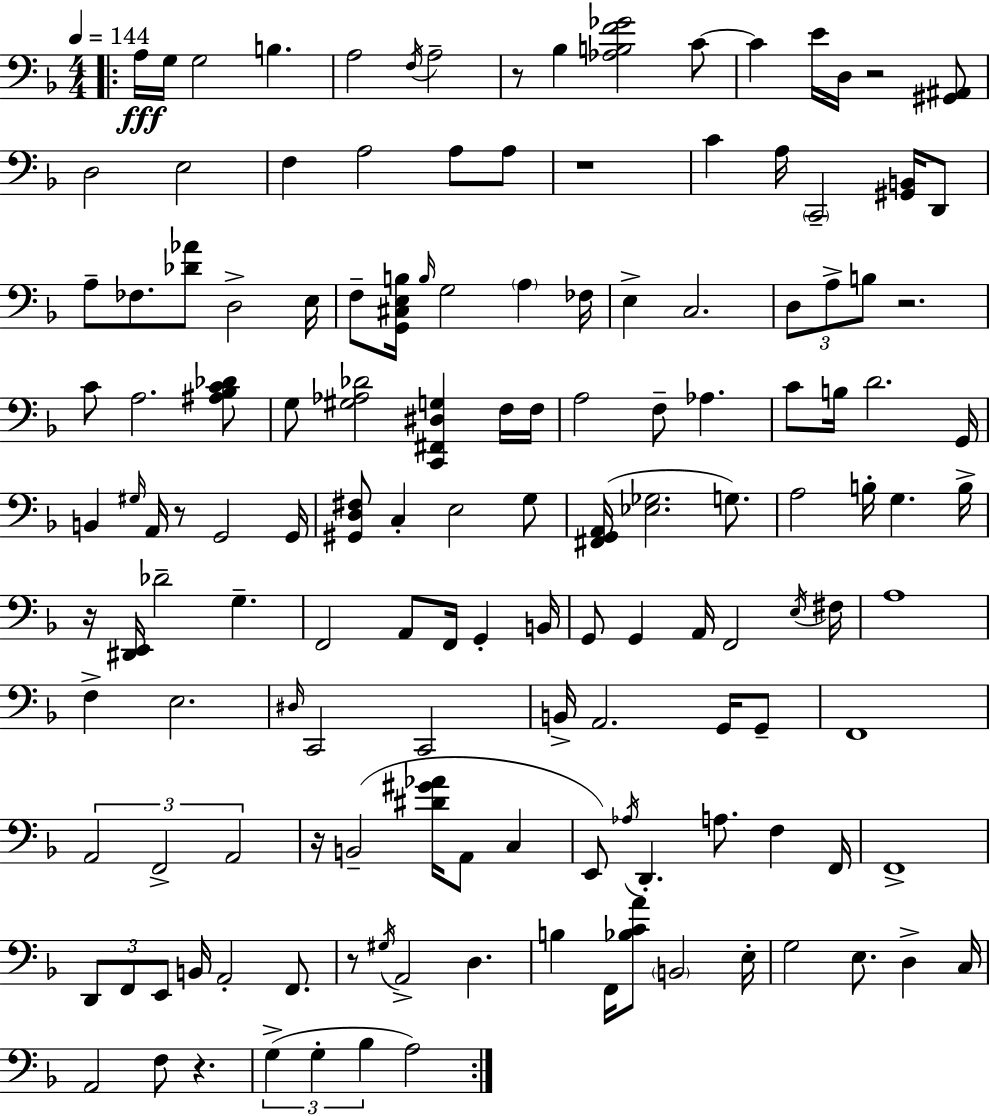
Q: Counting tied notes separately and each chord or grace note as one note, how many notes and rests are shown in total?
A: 144